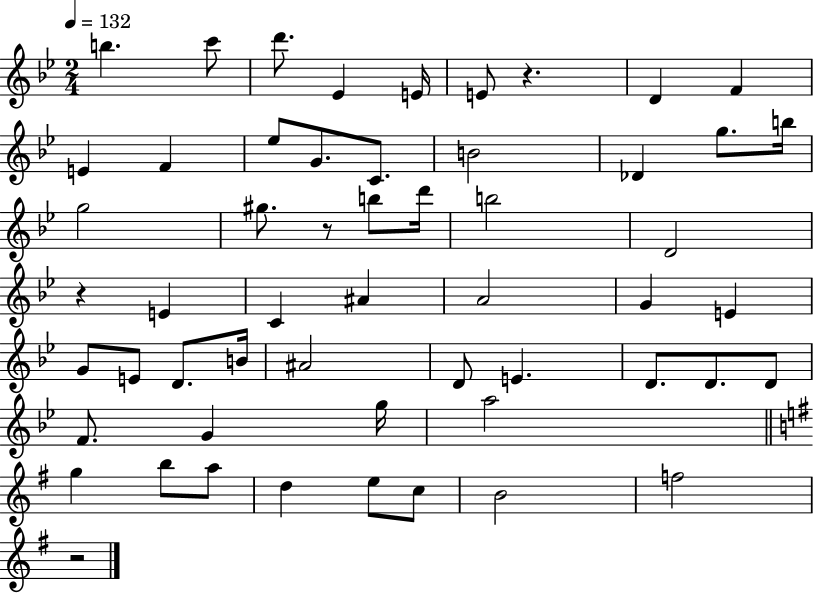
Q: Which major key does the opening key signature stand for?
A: Bb major